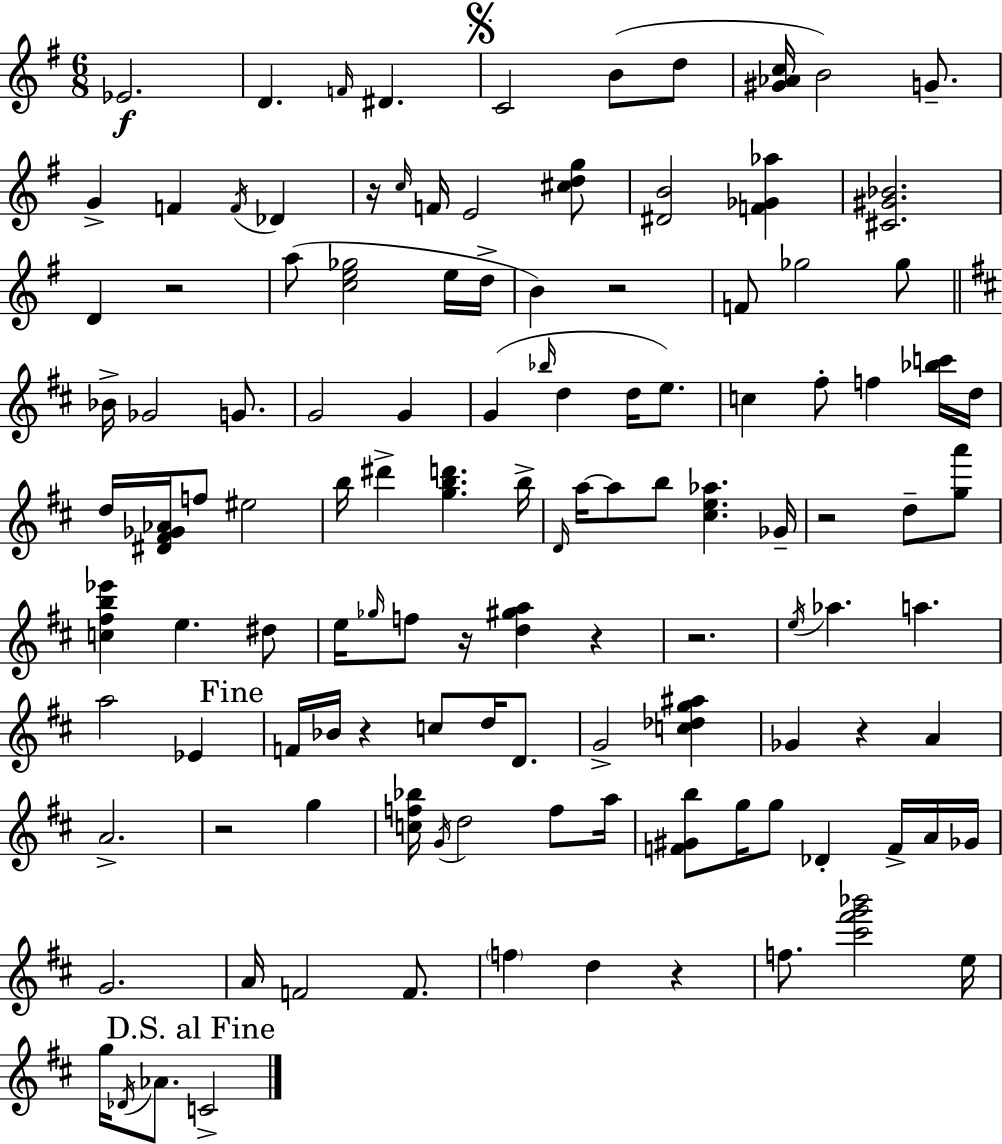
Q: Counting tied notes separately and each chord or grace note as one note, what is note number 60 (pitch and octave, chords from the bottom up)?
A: D5